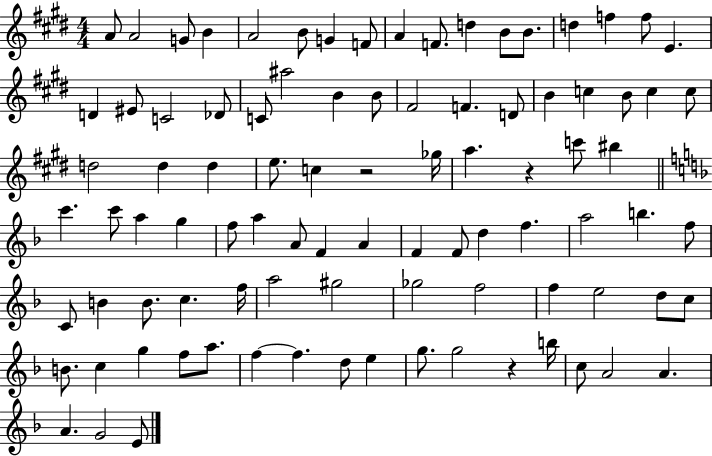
{
  \clef treble
  \numericTimeSignature
  \time 4/4
  \key e \major
  a'8 a'2 g'8 b'4 | a'2 b'8 g'4 f'8 | a'4 f'8. d''4 b'8 b'8. | d''4 f''4 f''8 e'4. | \break d'4 eis'8 c'2 des'8 | c'8 ais''2 b'4 b'8 | fis'2 f'4. d'8 | b'4 c''4 b'8 c''4 c''8 | \break d''2 d''4 d''4 | e''8. c''4 r2 ges''16 | a''4. r4 c'''8 bis''4 | \bar "||" \break \key d \minor c'''4. c'''8 a''4 g''4 | f''8 a''4 a'8 f'4 a'4 | f'4 f'8 d''4 f''4. | a''2 b''4. f''8 | \break c'8 b'4 b'8. c''4. f''16 | a''2 gis''2 | ges''2 f''2 | f''4 e''2 d''8 c''8 | \break b'8. c''4 g''4 f''8 a''8. | f''4~ f''4. d''8 e''4 | g''8. g''2 r4 b''16 | c''8 a'2 a'4. | \break a'4. g'2 e'8 | \bar "|."
}